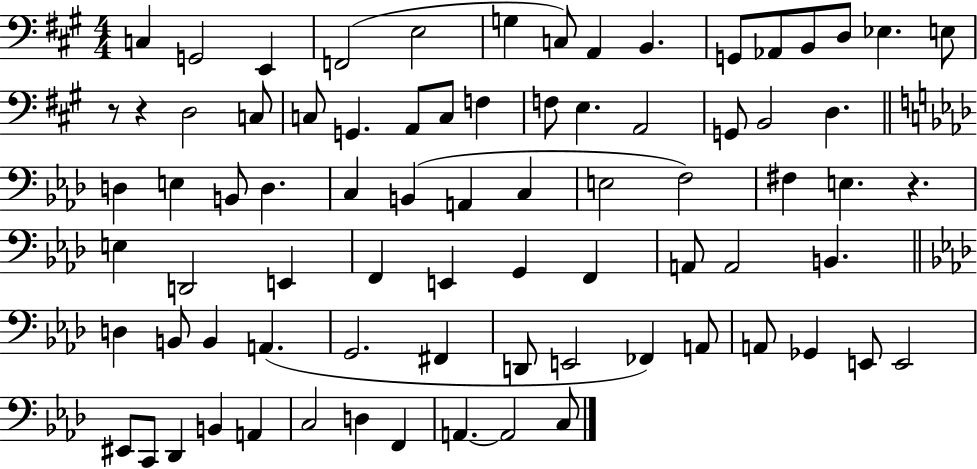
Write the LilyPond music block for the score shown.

{
  \clef bass
  \numericTimeSignature
  \time 4/4
  \key a \major
  c4 g,2 e,4 | f,2( e2 | g4 c8) a,4 b,4. | g,8 aes,8 b,8 d8 ees4. e8 | \break r8 r4 d2 c8 | c8 g,4. a,8 c8 f4 | f8 e4. a,2 | g,8 b,2 d4. | \break \bar "||" \break \key f \minor d4 e4 b,8 d4. | c4 b,4( a,4 c4 | e2 f2) | fis4 e4. r4. | \break e4 d,2 e,4 | f,4 e,4 g,4 f,4 | a,8 a,2 b,4. | \bar "||" \break \key aes \major d4 b,8 b,4 a,4.( | g,2. fis,4 | d,8 e,2 fes,4) a,8 | a,8 ges,4 e,8 e,2 | \break eis,8 c,8 des,4 b,4 a,4 | c2 d4 f,4 | a,4.~ a,2 c8 | \bar "|."
}